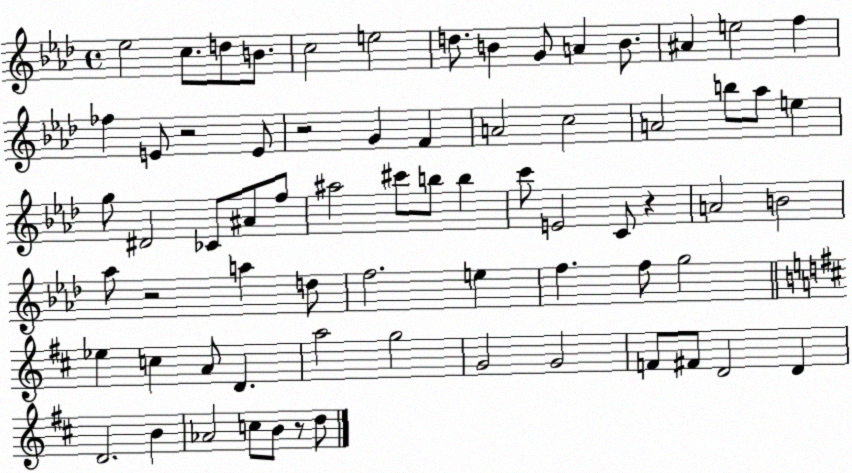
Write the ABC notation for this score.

X:1
T:
M:C
L:1/8
K:Ab
e4 c3/2 =d =B3/2 | c4 =e4 | =d3/2 =B2 G =A2 =B3/2 | ^A2 =e4 f2 |
_f2 =E z4 =E | z4 G2 F2 | =A4 c4 | =A4 =b _a =e2 |
g ^D4 _C ^A f | ^a4 ^c' =b =b2 | c' =E4 C z2 | =A4 =B4 |
a z4 =a2 =d | f6 =e2 | f3 f g4 ||
K:D
_e2 =c2 A D3 | a4 g4 | G4 G4 | =F ^F D4 D2 |
D6 B2 | _A4 =c B z d |]